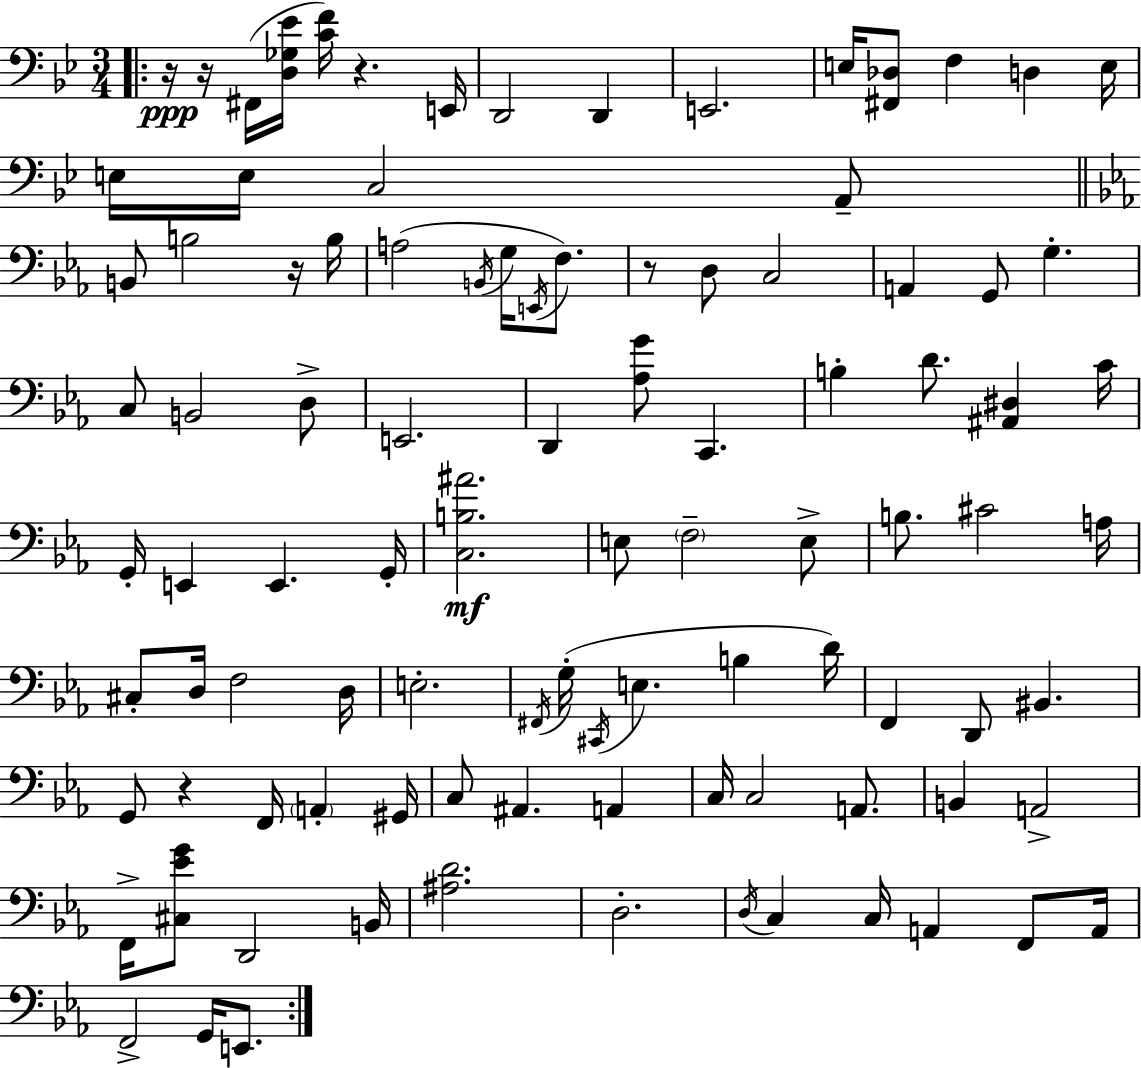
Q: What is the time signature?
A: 3/4